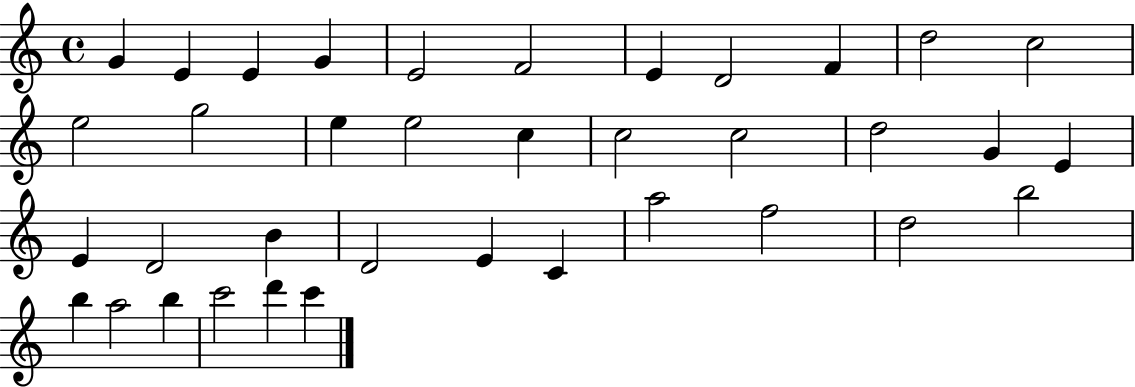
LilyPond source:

{
  \clef treble
  \time 4/4
  \defaultTimeSignature
  \key c \major
  g'4 e'4 e'4 g'4 | e'2 f'2 | e'4 d'2 f'4 | d''2 c''2 | \break e''2 g''2 | e''4 e''2 c''4 | c''2 c''2 | d''2 g'4 e'4 | \break e'4 d'2 b'4 | d'2 e'4 c'4 | a''2 f''2 | d''2 b''2 | \break b''4 a''2 b''4 | c'''2 d'''4 c'''4 | \bar "|."
}